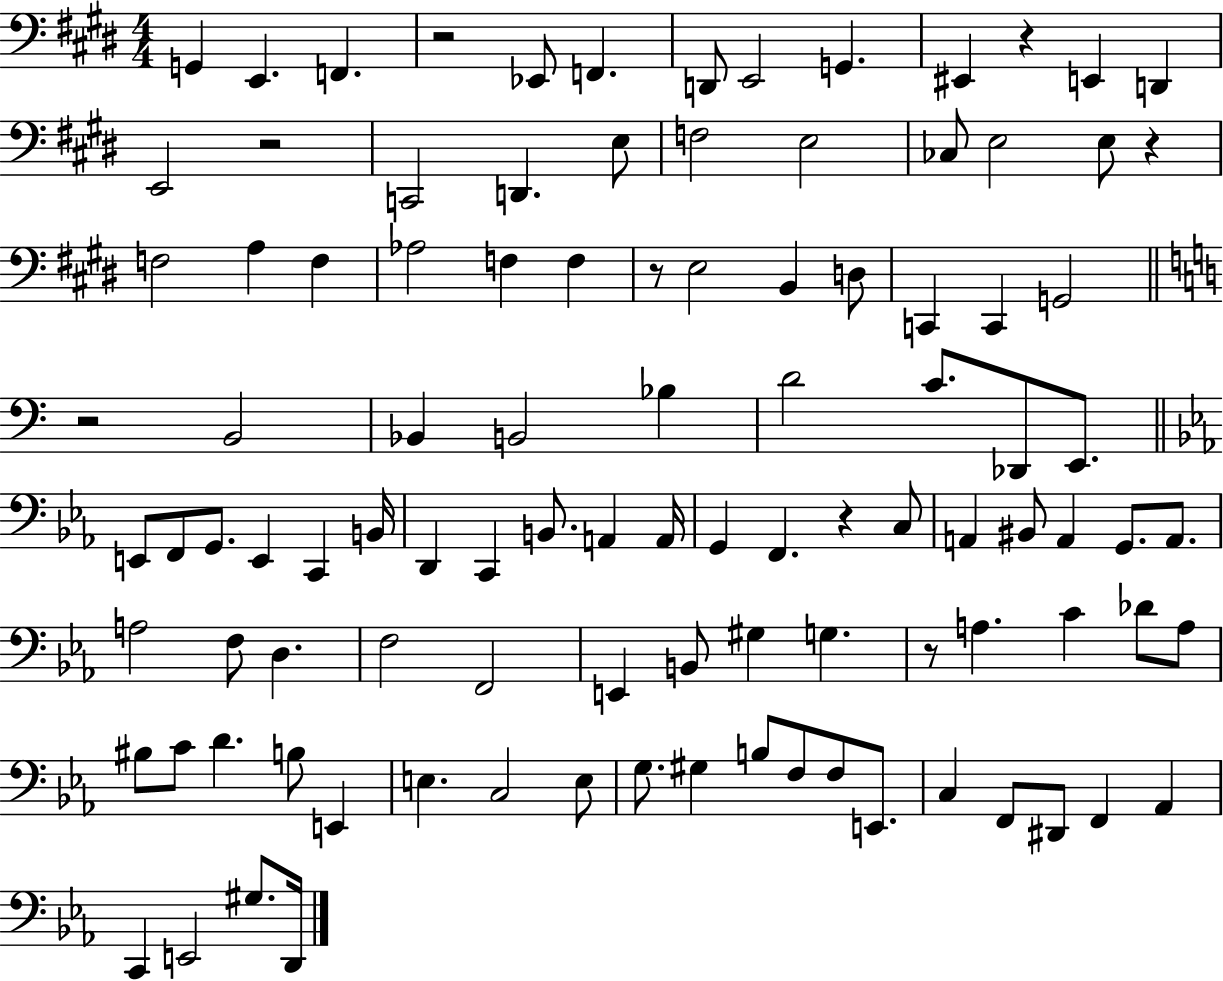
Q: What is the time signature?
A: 4/4